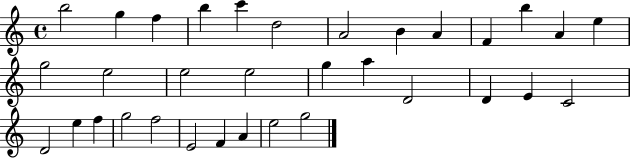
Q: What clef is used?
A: treble